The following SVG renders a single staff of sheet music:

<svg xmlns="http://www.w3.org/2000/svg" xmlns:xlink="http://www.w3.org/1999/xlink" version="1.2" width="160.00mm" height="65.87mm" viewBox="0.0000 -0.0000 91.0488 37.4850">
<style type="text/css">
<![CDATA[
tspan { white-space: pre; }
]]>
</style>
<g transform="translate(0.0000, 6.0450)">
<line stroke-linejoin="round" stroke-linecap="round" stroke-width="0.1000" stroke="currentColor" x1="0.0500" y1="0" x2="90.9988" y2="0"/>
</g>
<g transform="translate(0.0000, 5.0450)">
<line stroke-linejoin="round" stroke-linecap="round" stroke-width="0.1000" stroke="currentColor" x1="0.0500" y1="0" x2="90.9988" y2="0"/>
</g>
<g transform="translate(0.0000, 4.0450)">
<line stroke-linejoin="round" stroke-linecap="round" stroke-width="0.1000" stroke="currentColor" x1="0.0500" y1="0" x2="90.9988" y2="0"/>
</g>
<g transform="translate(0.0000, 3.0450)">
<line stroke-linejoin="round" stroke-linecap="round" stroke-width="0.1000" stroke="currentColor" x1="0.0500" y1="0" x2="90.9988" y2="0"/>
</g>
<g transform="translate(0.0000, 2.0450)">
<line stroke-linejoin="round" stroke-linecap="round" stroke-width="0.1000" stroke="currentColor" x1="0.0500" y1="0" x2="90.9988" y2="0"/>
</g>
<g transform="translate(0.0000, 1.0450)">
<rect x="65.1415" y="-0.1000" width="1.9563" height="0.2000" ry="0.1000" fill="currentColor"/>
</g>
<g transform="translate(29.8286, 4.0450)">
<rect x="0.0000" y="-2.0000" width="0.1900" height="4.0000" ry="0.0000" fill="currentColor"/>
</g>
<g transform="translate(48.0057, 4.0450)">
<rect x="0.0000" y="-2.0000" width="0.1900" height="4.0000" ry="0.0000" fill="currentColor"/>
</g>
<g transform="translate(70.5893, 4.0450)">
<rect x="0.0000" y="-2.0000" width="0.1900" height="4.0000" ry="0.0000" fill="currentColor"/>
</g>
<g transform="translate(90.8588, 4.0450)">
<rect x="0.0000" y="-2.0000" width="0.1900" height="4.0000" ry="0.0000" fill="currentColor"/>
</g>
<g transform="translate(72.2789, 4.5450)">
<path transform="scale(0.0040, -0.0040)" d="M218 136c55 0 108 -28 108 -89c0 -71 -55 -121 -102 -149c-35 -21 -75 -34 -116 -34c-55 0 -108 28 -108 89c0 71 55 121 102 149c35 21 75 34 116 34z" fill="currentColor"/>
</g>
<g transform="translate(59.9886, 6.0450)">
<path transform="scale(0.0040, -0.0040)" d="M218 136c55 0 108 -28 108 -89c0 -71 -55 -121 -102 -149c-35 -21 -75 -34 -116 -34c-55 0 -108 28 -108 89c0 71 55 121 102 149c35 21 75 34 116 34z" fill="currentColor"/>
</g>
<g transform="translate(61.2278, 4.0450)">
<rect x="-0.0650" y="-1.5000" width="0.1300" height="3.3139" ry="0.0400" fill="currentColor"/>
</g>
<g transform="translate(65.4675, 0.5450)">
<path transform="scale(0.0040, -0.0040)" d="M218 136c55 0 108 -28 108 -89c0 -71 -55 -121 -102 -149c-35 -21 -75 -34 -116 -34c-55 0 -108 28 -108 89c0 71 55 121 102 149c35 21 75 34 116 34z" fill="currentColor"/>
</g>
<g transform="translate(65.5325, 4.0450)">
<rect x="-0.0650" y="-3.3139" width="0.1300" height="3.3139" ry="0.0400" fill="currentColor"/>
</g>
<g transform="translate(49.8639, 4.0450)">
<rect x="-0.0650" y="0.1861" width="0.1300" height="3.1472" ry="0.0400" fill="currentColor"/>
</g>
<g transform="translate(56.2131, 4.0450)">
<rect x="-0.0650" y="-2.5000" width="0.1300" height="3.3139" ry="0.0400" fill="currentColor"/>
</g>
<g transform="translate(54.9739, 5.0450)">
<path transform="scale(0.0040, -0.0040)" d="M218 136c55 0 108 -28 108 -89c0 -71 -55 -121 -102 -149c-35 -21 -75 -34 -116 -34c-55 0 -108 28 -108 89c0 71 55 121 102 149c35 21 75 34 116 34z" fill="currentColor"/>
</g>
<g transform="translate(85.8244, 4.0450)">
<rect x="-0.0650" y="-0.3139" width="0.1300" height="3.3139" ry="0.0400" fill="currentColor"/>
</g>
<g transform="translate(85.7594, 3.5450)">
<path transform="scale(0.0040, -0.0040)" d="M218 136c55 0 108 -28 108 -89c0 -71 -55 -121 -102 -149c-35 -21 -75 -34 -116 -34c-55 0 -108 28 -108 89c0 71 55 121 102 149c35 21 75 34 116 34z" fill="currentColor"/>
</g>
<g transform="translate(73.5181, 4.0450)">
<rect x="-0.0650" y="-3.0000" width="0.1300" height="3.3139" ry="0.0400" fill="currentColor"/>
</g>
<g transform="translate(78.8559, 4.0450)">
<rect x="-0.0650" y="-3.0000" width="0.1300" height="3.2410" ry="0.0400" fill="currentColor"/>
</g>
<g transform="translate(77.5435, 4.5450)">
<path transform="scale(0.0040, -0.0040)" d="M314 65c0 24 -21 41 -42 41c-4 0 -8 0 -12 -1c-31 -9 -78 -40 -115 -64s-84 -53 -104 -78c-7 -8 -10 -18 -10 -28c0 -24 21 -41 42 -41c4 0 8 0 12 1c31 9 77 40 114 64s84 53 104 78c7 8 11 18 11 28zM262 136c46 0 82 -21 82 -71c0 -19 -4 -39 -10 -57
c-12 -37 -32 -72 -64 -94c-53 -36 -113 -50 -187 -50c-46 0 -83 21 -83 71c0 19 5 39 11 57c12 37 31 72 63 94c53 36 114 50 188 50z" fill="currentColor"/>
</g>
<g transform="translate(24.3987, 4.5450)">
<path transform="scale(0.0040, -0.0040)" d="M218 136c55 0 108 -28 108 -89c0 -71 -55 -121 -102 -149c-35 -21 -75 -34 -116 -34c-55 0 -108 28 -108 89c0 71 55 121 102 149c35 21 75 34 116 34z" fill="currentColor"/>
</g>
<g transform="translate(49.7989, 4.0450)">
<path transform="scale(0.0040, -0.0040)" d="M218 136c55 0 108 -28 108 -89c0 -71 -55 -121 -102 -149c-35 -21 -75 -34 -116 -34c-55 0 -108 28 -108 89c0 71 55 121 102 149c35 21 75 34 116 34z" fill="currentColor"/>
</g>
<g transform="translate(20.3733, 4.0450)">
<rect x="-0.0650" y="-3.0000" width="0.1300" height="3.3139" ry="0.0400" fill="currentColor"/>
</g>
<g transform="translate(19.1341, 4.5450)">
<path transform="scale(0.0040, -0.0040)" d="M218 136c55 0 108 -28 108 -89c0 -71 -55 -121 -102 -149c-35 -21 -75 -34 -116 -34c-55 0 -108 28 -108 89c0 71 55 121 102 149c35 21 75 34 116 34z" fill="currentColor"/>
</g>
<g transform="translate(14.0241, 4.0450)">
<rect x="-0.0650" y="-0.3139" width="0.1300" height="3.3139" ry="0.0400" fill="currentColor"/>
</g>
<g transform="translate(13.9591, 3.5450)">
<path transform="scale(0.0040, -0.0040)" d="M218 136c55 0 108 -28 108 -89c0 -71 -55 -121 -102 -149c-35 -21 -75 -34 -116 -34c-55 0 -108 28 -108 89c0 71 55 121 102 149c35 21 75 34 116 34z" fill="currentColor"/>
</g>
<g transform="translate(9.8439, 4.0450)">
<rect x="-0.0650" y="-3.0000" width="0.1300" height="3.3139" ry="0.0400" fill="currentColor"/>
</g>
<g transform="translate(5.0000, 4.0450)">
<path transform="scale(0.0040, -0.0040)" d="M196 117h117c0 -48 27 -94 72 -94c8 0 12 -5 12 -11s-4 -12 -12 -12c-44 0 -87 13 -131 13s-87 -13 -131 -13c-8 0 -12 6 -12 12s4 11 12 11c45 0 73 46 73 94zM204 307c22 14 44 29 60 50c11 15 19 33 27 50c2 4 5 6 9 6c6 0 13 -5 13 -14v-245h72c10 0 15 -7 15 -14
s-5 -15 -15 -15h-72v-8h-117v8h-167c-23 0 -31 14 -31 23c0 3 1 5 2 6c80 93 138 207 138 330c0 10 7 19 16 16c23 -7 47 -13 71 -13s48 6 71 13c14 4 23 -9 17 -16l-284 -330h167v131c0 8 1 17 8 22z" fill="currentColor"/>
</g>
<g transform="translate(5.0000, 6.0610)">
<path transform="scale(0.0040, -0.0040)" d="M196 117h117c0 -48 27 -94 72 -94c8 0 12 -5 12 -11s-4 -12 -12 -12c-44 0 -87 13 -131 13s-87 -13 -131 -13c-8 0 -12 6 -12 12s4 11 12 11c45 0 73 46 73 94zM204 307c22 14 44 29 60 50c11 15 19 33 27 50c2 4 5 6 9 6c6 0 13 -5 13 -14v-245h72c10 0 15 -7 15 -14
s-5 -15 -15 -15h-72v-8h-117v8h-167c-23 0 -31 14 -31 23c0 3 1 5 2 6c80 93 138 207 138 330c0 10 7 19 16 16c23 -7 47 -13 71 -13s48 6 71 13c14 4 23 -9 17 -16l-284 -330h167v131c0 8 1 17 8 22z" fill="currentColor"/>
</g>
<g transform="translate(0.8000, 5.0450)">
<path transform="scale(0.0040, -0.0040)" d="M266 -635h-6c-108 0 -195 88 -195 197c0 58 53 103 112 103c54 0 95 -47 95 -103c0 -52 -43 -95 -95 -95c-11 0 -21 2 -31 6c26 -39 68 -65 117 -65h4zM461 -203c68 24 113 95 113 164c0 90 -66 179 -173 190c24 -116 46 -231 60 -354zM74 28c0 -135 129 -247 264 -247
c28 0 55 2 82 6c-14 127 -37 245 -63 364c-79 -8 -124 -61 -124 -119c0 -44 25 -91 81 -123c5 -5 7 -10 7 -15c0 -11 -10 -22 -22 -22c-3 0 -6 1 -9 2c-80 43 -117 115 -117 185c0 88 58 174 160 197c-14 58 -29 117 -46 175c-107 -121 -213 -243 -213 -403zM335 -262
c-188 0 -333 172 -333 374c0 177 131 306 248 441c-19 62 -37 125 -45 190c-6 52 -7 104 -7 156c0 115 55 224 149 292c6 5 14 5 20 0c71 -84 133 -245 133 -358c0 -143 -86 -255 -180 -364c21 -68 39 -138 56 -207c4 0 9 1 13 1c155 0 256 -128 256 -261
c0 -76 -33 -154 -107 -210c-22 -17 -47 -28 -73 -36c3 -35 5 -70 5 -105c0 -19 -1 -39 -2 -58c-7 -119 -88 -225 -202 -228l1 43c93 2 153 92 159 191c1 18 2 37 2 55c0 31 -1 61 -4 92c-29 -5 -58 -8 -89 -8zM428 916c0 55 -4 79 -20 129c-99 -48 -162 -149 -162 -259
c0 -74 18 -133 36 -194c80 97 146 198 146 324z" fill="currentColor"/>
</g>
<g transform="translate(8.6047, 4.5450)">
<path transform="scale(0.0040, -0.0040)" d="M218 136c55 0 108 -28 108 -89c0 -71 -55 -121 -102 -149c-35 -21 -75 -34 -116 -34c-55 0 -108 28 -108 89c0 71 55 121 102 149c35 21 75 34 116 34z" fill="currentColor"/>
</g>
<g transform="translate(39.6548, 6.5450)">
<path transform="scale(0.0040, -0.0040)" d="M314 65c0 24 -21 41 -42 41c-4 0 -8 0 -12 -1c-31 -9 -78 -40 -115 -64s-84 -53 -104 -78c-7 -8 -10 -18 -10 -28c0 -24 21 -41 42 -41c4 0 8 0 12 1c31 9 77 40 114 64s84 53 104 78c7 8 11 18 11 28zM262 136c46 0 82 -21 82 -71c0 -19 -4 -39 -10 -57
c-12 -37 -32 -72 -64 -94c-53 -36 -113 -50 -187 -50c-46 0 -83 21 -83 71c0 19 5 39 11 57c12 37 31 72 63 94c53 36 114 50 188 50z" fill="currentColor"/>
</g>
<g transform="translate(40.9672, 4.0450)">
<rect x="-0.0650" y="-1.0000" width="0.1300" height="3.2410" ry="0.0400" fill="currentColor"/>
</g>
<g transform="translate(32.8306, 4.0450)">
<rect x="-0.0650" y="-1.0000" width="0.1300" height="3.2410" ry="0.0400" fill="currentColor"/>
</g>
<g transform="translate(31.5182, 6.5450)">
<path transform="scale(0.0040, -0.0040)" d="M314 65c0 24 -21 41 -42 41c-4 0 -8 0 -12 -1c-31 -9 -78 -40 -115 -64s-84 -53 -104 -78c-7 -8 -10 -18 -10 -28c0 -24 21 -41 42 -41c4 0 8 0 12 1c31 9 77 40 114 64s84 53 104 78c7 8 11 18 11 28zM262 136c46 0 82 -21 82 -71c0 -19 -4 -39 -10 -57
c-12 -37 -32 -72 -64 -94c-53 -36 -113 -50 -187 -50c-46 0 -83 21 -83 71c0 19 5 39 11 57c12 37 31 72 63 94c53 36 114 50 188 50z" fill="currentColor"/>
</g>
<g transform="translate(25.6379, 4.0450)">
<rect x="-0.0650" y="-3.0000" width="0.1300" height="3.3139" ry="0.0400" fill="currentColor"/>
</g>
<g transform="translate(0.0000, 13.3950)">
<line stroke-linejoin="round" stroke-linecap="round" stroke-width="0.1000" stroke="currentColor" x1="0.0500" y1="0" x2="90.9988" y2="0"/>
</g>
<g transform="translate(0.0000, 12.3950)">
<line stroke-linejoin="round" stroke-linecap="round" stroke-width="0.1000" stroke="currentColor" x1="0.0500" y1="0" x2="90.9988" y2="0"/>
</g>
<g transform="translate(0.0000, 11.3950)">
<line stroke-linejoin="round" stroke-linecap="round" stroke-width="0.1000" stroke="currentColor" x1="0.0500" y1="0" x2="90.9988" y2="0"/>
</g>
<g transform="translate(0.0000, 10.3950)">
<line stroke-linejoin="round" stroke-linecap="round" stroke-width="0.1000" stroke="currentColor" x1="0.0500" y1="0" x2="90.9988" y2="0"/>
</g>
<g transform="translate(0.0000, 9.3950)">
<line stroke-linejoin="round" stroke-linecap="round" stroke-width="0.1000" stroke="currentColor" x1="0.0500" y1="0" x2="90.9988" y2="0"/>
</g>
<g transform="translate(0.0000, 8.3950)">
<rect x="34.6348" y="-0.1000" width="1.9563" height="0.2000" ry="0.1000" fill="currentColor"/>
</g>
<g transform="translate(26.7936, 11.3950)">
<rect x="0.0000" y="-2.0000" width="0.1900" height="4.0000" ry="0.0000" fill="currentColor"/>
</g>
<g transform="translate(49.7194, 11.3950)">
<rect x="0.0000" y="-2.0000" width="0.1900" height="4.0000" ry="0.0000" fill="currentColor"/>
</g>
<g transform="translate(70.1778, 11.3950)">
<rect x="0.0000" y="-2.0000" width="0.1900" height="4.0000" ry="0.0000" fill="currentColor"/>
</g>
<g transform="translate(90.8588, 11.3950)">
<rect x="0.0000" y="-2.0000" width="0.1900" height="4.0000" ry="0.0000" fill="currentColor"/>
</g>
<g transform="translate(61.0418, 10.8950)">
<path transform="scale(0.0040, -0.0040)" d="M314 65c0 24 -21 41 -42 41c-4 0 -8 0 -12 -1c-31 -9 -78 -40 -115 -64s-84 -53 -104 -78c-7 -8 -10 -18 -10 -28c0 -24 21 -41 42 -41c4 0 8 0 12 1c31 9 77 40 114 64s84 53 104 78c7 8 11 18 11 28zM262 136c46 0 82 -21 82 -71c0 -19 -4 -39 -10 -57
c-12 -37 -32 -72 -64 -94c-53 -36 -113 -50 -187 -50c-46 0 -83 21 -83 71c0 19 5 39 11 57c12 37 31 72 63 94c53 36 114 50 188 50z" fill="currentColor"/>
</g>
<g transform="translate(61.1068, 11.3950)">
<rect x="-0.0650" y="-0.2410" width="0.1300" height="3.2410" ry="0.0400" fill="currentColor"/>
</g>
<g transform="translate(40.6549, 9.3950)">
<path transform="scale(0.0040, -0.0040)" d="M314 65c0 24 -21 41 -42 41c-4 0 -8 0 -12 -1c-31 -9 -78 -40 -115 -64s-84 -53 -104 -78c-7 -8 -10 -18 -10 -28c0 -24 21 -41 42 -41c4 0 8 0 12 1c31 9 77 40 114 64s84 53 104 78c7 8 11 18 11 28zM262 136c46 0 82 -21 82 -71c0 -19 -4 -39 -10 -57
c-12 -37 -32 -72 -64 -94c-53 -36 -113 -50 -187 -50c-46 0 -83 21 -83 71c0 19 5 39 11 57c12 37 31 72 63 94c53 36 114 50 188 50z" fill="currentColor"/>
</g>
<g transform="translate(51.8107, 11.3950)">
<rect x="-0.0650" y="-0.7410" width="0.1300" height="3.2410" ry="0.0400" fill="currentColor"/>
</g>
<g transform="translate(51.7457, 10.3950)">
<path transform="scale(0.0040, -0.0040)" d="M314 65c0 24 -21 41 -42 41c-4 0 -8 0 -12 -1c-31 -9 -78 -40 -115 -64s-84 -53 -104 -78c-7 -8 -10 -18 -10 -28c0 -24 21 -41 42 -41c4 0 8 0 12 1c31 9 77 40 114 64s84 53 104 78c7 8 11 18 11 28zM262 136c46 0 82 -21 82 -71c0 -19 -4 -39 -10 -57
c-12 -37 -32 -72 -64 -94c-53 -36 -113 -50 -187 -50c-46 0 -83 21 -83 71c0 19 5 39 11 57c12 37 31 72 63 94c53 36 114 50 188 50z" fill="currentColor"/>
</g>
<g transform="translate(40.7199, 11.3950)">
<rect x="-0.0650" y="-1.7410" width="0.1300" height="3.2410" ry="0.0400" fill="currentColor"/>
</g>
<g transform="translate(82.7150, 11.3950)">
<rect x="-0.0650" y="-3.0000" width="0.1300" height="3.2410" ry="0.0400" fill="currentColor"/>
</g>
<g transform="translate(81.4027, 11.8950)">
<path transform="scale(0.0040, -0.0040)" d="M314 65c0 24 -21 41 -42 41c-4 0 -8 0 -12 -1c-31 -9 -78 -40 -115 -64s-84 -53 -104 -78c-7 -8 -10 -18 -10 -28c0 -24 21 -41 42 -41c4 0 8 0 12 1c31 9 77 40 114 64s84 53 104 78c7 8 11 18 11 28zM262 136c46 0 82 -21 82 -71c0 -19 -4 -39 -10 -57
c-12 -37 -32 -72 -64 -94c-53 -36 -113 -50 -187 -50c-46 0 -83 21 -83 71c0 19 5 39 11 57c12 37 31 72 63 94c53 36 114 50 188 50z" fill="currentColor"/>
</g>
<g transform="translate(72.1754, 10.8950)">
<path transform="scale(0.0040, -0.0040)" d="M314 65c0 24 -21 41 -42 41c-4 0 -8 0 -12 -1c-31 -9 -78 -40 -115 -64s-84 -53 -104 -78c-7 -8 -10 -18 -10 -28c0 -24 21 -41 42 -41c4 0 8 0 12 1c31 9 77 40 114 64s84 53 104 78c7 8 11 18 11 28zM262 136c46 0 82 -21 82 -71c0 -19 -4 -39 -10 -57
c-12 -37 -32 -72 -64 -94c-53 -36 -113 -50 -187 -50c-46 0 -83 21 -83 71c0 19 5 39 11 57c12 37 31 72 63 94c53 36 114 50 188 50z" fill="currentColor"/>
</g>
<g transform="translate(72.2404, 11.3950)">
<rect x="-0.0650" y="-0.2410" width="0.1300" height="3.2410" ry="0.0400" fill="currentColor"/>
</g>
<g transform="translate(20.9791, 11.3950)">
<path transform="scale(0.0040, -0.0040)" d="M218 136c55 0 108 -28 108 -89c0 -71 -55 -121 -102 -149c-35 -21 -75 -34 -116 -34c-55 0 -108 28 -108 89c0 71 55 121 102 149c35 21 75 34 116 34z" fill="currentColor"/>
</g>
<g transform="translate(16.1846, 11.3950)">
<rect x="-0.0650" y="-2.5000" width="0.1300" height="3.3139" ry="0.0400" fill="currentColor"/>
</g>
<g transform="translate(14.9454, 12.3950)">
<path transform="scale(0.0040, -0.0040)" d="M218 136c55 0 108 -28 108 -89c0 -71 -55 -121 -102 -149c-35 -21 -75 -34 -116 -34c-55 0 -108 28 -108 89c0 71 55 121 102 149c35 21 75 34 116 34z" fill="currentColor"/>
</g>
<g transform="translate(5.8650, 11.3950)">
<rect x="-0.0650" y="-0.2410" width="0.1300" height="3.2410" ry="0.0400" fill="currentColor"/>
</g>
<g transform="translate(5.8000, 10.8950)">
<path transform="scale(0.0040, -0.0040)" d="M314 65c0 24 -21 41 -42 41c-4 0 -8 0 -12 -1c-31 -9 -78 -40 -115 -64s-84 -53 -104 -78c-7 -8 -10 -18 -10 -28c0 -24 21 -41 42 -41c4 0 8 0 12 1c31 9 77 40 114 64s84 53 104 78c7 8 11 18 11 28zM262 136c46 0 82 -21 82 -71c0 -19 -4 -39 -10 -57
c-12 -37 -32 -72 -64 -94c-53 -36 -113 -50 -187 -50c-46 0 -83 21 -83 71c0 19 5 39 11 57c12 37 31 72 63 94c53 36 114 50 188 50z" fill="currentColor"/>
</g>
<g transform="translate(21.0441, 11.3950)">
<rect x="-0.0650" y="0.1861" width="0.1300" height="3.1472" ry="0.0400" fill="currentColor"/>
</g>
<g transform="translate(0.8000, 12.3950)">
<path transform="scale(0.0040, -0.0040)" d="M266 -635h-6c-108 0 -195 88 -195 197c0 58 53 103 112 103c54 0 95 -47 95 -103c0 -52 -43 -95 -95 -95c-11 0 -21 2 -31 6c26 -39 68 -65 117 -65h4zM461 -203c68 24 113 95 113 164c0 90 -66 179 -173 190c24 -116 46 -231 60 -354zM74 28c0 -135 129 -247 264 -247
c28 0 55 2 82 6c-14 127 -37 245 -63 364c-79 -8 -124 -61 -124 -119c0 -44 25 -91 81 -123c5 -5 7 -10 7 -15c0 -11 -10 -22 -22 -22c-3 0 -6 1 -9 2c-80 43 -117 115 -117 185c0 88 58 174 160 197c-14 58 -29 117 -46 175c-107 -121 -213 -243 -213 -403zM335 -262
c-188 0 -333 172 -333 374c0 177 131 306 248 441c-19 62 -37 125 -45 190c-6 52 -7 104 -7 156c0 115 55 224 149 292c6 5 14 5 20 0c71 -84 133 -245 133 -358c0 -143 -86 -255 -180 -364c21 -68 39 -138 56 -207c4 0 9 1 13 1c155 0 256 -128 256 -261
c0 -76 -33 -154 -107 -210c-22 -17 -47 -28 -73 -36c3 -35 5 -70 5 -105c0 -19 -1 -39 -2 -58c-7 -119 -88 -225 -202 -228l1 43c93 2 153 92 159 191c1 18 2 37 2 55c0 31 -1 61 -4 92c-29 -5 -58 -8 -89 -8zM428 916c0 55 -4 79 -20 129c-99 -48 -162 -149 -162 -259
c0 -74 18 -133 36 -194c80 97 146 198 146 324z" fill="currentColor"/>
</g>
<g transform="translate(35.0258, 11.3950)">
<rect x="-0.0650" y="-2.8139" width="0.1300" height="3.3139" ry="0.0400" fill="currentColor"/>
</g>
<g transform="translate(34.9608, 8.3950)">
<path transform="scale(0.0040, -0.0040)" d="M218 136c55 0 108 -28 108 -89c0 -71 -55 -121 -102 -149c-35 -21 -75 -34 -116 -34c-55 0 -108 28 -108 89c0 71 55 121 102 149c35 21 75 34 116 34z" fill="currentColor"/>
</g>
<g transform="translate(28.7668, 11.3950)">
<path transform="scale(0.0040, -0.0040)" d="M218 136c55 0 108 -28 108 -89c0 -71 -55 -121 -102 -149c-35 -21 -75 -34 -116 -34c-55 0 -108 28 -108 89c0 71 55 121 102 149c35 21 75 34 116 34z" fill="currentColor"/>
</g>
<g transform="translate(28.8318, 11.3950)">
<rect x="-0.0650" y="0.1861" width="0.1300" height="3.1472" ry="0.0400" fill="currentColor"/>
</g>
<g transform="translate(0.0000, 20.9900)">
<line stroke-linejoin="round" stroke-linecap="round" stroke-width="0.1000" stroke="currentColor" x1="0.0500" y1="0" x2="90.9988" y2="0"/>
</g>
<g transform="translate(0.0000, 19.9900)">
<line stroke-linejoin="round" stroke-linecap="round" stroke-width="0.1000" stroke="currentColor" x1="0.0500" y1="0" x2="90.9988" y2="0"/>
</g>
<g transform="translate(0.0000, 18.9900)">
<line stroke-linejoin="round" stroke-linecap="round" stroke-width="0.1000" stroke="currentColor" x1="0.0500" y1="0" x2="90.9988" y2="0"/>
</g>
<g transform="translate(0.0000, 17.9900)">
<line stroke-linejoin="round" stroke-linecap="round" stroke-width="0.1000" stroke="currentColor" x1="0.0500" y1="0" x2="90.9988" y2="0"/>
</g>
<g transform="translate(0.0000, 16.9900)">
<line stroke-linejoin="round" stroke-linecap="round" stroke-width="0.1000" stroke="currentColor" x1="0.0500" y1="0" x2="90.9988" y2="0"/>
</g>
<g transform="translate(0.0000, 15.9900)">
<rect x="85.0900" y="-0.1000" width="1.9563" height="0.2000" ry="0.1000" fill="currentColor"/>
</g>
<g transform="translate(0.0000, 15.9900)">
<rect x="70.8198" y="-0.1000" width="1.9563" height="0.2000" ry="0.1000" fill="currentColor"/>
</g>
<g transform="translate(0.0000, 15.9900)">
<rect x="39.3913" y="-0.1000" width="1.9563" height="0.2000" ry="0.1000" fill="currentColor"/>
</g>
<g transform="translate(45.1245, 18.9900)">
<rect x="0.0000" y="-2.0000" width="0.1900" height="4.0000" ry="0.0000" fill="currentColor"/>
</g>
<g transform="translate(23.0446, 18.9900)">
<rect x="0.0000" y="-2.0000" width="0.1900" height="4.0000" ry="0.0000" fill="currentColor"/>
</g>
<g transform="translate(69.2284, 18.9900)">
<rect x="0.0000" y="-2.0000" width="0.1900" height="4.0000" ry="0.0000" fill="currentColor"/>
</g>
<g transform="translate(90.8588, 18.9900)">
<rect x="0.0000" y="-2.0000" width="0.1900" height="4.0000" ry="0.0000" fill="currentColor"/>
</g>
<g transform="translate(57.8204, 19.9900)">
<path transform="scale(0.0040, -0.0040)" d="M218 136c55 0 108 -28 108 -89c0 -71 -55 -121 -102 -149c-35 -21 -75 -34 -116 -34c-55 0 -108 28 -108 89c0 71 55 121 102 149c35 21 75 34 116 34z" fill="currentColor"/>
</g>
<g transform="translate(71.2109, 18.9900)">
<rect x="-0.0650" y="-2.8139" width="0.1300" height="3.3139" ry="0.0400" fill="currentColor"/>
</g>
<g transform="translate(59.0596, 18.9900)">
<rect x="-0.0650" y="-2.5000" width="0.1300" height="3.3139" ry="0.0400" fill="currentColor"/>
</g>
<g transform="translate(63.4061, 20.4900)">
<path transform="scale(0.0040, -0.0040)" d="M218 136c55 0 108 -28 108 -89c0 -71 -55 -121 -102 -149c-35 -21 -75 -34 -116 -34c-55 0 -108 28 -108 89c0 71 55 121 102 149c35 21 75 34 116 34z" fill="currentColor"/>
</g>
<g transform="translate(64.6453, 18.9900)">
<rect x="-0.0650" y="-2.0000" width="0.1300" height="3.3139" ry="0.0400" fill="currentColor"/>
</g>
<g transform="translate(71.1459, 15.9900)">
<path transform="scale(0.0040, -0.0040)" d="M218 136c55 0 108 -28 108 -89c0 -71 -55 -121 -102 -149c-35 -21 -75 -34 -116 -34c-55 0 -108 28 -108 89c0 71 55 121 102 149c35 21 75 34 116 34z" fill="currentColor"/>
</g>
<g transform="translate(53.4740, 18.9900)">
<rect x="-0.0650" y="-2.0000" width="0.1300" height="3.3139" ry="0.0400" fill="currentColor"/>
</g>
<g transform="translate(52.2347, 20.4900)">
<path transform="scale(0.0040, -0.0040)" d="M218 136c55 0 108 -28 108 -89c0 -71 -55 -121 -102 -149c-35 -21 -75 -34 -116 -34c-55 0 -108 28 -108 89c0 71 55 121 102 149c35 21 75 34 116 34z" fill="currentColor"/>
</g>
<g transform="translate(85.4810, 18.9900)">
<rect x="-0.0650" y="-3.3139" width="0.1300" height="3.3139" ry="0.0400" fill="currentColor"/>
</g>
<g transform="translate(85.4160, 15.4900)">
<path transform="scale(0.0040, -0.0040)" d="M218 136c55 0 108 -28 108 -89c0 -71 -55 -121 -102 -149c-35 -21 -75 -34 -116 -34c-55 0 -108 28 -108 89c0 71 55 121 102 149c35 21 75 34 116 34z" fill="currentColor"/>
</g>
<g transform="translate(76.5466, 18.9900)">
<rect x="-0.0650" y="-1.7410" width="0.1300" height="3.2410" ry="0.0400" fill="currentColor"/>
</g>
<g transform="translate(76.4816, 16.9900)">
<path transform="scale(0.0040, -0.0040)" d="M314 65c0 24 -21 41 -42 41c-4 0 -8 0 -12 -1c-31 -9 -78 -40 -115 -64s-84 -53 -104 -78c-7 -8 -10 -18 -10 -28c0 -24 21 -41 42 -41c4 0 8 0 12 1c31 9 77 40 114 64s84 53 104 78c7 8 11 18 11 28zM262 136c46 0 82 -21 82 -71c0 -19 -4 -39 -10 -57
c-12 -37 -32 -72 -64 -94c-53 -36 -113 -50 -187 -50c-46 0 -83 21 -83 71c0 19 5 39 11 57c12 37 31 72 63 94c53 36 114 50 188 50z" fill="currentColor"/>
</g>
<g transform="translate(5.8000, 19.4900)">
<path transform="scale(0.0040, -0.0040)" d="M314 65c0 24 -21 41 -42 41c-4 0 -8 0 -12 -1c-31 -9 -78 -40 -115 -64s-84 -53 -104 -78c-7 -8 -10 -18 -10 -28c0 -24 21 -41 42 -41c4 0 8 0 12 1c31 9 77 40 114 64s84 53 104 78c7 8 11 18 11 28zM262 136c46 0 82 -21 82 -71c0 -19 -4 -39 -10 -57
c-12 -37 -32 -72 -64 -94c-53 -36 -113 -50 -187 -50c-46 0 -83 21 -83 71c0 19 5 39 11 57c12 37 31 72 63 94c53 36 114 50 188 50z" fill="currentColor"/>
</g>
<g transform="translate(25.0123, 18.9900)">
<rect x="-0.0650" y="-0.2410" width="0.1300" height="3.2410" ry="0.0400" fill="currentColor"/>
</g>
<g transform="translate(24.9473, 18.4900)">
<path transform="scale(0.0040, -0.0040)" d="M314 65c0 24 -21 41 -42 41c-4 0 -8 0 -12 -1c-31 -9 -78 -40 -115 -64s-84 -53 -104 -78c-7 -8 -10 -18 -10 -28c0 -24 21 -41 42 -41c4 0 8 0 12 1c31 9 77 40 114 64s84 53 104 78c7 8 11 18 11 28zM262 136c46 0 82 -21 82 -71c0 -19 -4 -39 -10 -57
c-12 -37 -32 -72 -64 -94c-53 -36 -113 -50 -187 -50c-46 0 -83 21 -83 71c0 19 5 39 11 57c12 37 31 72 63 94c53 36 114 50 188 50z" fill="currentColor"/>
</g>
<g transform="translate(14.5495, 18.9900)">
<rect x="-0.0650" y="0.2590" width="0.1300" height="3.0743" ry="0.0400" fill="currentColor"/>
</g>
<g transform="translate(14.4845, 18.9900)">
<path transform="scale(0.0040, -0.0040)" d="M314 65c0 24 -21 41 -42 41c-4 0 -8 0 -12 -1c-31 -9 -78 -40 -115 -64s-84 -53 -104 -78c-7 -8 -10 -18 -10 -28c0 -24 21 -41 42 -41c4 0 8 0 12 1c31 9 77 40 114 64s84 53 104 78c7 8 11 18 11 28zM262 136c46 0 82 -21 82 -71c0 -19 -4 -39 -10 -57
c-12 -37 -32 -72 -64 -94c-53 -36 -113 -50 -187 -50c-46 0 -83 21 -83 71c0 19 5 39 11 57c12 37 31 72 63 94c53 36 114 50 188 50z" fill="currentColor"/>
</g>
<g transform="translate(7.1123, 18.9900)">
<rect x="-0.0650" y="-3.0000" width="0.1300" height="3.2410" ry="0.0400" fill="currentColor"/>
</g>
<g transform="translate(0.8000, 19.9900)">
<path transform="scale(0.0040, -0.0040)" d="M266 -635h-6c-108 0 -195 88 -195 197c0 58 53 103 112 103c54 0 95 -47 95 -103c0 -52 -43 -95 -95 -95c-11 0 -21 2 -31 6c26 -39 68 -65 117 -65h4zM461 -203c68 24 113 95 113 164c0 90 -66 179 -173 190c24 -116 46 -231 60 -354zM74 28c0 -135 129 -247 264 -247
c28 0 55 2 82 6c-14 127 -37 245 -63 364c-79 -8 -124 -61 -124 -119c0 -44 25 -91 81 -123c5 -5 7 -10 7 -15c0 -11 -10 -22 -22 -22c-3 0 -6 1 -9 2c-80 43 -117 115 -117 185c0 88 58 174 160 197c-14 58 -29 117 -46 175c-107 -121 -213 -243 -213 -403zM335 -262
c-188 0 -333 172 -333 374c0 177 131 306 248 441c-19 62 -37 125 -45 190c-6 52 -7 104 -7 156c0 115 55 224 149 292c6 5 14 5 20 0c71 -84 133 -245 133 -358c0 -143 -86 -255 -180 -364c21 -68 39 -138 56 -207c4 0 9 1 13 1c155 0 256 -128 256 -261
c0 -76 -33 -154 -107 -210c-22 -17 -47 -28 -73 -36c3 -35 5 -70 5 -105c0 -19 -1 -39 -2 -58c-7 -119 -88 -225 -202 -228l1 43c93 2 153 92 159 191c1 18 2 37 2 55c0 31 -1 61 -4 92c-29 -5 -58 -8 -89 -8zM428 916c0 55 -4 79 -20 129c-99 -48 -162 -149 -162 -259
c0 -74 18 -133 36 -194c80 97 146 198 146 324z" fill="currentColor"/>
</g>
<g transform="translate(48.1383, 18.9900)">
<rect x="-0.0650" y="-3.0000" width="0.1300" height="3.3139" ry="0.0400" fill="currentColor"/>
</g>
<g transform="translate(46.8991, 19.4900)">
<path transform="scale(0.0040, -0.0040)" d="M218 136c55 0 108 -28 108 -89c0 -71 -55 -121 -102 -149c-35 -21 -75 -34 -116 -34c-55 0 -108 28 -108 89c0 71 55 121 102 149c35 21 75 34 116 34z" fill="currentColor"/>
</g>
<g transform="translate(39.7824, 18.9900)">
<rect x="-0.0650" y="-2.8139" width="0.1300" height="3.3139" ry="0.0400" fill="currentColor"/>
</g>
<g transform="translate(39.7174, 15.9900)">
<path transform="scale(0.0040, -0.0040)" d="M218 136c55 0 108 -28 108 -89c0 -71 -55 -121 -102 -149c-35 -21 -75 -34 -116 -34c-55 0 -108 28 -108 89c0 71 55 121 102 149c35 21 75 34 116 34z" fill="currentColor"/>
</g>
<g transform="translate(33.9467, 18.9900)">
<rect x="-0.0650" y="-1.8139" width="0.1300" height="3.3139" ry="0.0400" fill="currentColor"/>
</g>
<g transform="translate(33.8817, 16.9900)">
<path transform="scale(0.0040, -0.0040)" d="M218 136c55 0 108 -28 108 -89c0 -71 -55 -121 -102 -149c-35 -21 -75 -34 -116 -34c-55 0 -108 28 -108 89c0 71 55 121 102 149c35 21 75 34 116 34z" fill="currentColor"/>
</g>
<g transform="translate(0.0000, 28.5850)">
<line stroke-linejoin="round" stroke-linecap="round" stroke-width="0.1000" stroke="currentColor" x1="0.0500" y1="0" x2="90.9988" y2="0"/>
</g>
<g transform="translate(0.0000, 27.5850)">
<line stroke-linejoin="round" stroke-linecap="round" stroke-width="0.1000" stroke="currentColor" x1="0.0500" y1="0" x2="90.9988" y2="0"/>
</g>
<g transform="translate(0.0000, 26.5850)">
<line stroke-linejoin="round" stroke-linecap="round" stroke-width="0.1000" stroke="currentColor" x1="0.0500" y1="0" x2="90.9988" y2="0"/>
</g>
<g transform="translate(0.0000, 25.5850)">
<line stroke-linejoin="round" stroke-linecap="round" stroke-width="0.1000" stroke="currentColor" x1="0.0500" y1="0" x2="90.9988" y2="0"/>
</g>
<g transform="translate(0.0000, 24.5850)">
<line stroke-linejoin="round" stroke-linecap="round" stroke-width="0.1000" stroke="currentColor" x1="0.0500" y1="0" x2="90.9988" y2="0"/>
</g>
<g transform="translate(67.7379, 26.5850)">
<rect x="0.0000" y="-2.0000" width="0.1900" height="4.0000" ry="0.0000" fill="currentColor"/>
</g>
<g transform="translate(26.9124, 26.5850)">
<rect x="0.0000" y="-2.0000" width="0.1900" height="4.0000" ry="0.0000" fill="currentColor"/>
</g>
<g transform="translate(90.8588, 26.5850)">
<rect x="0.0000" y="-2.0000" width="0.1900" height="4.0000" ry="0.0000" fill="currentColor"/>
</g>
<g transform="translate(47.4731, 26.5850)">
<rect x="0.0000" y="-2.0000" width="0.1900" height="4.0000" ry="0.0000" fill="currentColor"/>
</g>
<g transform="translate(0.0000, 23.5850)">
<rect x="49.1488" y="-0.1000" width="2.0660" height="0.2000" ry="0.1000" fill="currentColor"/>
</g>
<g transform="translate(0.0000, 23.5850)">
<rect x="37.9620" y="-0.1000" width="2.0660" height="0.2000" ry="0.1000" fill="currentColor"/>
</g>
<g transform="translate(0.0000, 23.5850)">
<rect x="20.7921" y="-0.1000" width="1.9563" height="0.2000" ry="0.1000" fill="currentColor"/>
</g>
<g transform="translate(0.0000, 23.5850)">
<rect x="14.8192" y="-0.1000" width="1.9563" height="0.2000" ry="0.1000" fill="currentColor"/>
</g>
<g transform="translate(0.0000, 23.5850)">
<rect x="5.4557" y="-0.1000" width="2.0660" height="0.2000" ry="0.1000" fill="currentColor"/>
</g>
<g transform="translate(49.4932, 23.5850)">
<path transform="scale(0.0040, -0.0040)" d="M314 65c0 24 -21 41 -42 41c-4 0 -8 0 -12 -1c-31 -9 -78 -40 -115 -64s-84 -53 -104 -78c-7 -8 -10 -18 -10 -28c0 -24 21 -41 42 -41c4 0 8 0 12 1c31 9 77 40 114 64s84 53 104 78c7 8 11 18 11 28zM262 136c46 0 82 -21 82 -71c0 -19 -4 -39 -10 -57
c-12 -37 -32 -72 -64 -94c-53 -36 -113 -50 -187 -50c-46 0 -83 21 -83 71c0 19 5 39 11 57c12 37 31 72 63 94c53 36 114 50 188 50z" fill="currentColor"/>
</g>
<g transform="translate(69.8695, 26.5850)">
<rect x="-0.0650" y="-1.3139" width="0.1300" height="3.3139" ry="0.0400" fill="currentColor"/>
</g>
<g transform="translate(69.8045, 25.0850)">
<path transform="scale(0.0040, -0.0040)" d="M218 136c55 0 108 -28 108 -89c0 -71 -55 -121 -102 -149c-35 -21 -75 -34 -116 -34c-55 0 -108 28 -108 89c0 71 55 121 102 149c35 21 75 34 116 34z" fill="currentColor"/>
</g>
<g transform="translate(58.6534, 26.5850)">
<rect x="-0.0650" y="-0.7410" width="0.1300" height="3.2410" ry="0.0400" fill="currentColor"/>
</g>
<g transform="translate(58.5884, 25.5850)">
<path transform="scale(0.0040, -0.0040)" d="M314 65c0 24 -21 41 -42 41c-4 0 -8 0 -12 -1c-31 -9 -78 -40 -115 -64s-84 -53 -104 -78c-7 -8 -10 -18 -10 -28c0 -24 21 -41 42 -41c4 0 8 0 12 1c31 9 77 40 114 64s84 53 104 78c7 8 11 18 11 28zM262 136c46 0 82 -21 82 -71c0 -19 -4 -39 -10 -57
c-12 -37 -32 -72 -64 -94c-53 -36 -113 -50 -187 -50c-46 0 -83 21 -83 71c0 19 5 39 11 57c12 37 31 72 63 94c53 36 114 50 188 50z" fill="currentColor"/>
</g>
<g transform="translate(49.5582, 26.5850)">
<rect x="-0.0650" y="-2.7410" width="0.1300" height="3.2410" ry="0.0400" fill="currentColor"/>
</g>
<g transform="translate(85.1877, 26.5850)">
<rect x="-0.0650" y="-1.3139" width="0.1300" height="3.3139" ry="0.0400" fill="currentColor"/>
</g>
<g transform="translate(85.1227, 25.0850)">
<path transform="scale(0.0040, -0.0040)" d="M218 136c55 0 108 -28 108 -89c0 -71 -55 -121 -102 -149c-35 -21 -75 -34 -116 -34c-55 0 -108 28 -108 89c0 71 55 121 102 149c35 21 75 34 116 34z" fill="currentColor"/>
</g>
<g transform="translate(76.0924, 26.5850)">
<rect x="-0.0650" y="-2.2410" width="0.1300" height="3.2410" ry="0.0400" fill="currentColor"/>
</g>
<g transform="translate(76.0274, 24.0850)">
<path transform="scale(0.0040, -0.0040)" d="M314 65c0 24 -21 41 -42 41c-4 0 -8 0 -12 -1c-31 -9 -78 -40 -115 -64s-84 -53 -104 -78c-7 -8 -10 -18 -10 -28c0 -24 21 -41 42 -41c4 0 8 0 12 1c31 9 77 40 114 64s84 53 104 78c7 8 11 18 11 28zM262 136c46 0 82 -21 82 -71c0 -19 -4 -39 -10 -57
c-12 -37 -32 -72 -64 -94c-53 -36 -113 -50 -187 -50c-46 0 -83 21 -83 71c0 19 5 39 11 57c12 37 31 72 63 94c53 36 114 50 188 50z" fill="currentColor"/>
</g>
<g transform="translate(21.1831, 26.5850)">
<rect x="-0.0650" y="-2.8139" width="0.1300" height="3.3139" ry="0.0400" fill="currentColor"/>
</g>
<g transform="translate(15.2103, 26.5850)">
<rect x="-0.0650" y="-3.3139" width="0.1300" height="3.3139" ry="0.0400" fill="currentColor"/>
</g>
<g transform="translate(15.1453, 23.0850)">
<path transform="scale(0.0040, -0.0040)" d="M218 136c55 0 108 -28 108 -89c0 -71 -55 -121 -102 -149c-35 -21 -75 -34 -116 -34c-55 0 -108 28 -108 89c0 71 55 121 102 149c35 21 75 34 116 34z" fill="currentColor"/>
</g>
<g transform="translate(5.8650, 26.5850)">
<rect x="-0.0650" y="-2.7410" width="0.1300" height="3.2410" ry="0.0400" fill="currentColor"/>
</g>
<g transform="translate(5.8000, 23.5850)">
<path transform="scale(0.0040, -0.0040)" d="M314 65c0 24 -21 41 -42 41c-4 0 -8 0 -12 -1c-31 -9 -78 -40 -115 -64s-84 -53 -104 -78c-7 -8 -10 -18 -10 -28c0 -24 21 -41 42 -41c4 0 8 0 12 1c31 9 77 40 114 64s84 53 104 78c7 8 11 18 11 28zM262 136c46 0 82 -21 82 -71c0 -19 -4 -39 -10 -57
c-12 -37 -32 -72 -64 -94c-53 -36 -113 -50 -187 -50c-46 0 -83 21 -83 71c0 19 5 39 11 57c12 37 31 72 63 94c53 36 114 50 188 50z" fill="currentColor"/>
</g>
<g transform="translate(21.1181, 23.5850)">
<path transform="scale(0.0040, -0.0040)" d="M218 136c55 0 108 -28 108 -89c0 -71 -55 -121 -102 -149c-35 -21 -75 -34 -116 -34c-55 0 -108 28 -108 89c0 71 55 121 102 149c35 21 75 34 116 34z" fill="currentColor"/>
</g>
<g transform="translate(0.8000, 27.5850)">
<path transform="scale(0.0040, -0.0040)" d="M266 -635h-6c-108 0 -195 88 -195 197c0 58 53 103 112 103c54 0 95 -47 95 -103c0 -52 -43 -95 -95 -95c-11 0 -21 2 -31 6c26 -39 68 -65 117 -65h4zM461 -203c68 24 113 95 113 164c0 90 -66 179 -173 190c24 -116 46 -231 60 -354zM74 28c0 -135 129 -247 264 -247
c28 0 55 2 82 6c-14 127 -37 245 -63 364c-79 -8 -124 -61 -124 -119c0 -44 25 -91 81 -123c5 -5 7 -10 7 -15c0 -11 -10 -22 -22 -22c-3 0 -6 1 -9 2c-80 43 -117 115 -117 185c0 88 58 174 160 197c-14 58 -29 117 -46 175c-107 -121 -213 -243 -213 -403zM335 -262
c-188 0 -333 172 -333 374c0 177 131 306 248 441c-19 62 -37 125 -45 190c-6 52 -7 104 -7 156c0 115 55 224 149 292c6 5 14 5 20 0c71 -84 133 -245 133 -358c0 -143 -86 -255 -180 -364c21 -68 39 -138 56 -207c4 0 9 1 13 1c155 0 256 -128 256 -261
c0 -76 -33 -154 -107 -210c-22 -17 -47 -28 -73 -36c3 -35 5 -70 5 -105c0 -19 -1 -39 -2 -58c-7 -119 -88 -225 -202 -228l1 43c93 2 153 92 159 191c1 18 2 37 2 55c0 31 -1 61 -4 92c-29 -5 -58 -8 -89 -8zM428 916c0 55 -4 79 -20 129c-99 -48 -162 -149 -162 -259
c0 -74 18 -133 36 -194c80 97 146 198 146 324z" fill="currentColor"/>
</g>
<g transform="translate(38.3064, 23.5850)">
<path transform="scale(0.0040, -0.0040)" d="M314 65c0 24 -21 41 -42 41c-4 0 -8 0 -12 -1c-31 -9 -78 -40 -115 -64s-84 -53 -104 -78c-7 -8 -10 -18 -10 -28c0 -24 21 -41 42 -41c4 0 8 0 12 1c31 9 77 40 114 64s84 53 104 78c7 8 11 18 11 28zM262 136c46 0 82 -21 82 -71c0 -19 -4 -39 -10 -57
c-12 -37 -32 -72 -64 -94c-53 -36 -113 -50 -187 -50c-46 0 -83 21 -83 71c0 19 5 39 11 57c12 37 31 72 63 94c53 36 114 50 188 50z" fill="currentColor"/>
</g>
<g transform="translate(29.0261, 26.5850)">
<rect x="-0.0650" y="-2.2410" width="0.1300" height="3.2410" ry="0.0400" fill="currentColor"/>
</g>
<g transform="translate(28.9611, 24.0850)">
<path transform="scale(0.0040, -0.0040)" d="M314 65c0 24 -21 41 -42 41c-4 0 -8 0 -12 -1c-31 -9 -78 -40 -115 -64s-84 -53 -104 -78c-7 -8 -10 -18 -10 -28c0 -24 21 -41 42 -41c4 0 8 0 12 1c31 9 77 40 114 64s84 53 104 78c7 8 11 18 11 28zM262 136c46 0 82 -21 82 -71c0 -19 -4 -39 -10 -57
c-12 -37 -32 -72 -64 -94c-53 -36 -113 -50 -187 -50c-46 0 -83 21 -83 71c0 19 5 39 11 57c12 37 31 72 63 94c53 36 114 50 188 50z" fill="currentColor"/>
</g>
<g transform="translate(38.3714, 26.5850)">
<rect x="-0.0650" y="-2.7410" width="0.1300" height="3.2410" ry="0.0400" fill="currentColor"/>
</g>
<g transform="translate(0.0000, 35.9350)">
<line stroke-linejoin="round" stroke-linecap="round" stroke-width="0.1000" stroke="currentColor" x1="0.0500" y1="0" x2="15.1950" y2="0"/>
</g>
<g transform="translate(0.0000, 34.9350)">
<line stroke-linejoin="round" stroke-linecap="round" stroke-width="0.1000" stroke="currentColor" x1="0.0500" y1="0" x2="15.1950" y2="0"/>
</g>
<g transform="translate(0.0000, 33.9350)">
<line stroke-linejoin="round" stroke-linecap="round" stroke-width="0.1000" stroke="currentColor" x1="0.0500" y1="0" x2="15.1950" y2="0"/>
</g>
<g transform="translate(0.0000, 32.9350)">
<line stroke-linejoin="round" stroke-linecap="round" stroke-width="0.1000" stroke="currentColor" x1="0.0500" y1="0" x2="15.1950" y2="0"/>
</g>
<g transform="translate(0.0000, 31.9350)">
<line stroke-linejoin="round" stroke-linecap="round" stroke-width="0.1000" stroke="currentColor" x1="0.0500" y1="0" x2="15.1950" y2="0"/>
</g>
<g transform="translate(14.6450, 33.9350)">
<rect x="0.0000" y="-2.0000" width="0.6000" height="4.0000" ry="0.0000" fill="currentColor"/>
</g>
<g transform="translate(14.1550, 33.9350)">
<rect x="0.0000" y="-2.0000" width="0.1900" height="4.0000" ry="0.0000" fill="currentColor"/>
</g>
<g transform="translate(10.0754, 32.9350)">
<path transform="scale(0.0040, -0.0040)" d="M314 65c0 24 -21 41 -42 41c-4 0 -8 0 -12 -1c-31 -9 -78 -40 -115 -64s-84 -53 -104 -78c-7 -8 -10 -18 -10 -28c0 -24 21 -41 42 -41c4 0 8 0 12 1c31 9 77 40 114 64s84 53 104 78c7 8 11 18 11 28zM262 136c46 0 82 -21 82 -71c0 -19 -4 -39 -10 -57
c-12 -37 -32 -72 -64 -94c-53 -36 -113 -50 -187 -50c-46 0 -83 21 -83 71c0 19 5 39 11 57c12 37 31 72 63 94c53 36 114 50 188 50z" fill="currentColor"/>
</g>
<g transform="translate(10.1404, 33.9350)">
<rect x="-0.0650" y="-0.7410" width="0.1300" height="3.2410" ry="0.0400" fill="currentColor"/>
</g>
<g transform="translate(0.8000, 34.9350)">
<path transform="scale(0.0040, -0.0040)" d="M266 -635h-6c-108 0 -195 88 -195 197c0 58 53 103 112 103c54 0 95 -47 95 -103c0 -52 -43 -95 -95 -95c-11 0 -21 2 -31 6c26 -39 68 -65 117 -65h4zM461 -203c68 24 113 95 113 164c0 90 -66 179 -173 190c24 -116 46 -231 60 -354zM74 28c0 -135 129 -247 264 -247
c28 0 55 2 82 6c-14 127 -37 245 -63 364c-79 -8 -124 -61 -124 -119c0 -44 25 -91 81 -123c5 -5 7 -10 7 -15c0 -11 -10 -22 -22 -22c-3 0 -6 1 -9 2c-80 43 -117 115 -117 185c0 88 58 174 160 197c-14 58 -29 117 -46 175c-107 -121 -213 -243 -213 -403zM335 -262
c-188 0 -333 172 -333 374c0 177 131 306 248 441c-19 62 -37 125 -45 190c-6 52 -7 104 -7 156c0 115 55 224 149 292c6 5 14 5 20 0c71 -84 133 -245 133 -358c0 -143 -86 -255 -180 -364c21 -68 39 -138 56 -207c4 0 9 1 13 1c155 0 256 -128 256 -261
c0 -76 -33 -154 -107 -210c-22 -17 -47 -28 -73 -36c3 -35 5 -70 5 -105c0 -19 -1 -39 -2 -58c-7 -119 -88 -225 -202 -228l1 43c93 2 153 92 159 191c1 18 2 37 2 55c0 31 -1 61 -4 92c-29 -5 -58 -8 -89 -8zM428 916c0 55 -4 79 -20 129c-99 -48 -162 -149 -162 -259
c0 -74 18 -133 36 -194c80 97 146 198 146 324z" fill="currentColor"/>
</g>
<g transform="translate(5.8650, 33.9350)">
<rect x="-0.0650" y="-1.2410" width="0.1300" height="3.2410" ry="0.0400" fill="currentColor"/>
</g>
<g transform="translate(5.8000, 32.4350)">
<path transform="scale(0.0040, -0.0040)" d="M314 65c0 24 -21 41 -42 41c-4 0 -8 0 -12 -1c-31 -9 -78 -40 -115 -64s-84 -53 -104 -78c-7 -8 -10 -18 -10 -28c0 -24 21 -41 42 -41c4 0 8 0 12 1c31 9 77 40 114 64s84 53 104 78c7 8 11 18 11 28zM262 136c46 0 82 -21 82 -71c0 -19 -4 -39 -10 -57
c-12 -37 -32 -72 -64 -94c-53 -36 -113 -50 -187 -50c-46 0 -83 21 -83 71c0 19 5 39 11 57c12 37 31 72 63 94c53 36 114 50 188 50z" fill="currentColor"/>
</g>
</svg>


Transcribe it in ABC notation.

X:1
T:
M:4/4
L:1/8
K:C
A2 c2 A2 A2 | D4 D4 | B2 G2 E2 b2 | A2 A4 c2 |
c4 G2 B2 | B2 a2 f4 | d4 c4 | c4 A4 |
A4 B4 | c4 f2 a2 | A2 F2 G2 F2 | a2 f4 b2 |
a4 b2 a2 | g4 a4 | a4 d4 | e2 g4 e2 |
e4 d4 |]